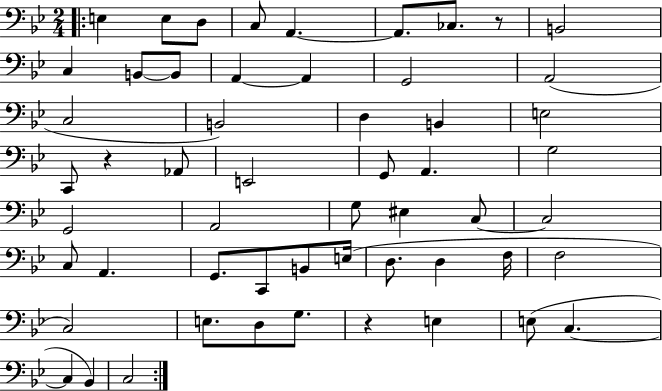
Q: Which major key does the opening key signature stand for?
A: Bb major